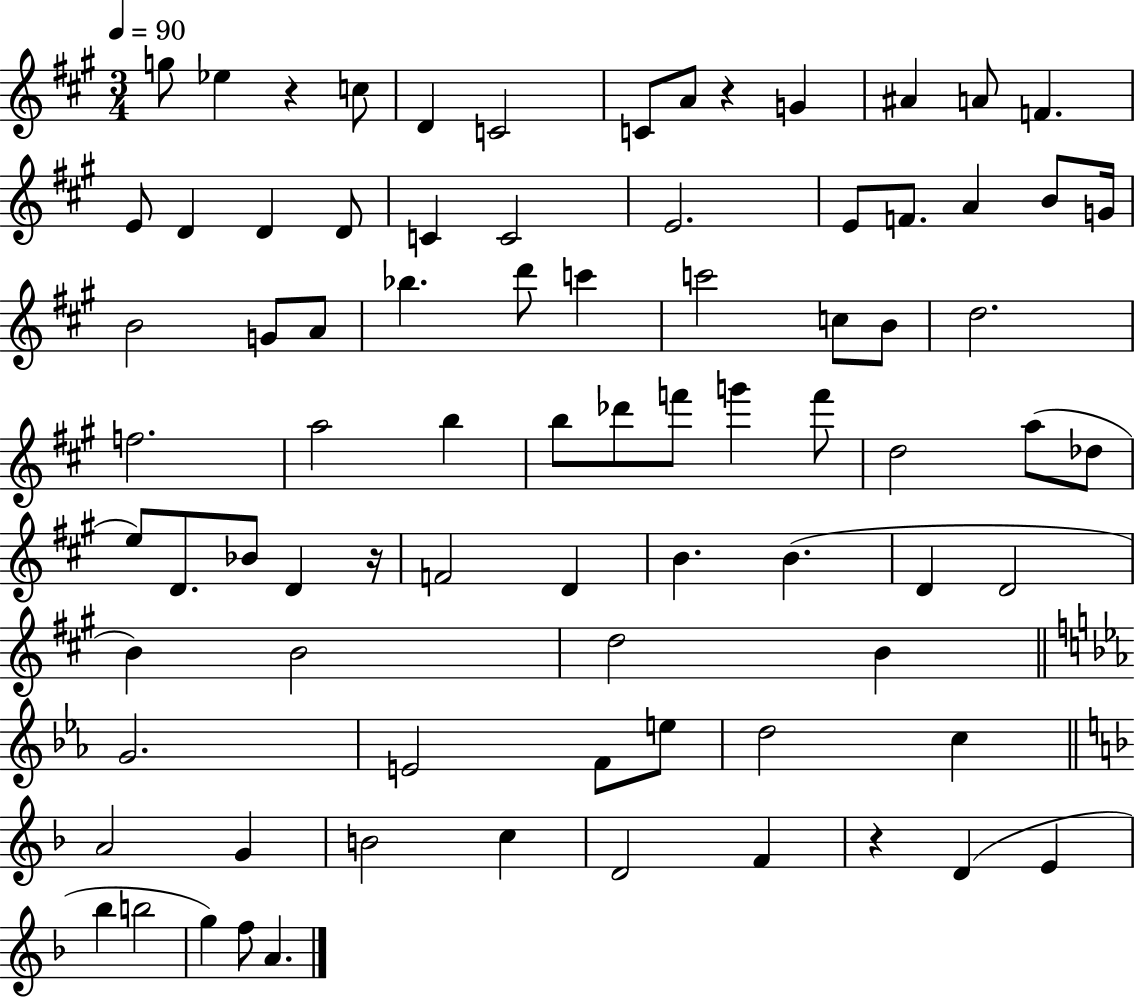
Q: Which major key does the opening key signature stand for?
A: A major